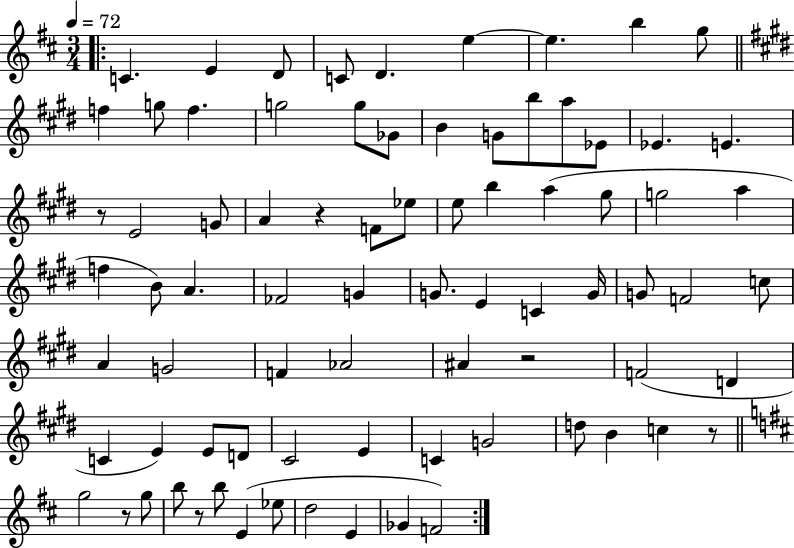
X:1
T:
M:3/4
L:1/8
Q:1/4=72
K:D
|: =C3 E2 D | =C D3 e2- | e3 b2 g ||
K:E
=f2 =g =f3 | =g4 =g _G | B2 =G b a _E | _E3 =E3 |
z E4 =G | A2 z2 =F _e | e b2 (a2 g | =g4 a2 |
=f2 B) A3 | _F4 =G2 | =G3/2 E2 =C2 =G/2 | =G =F4 =c |
A2 =G4 | =F2 _A4 | ^A2 z4 | (=F4 =D2 |
=C2 E2) E =D | C4 E2 | =C2 =G4 | =d B2 =c2 z ||
K:D
g4 z g | b z b (E2 _e | d4 E2 | _G2 =F4) :|